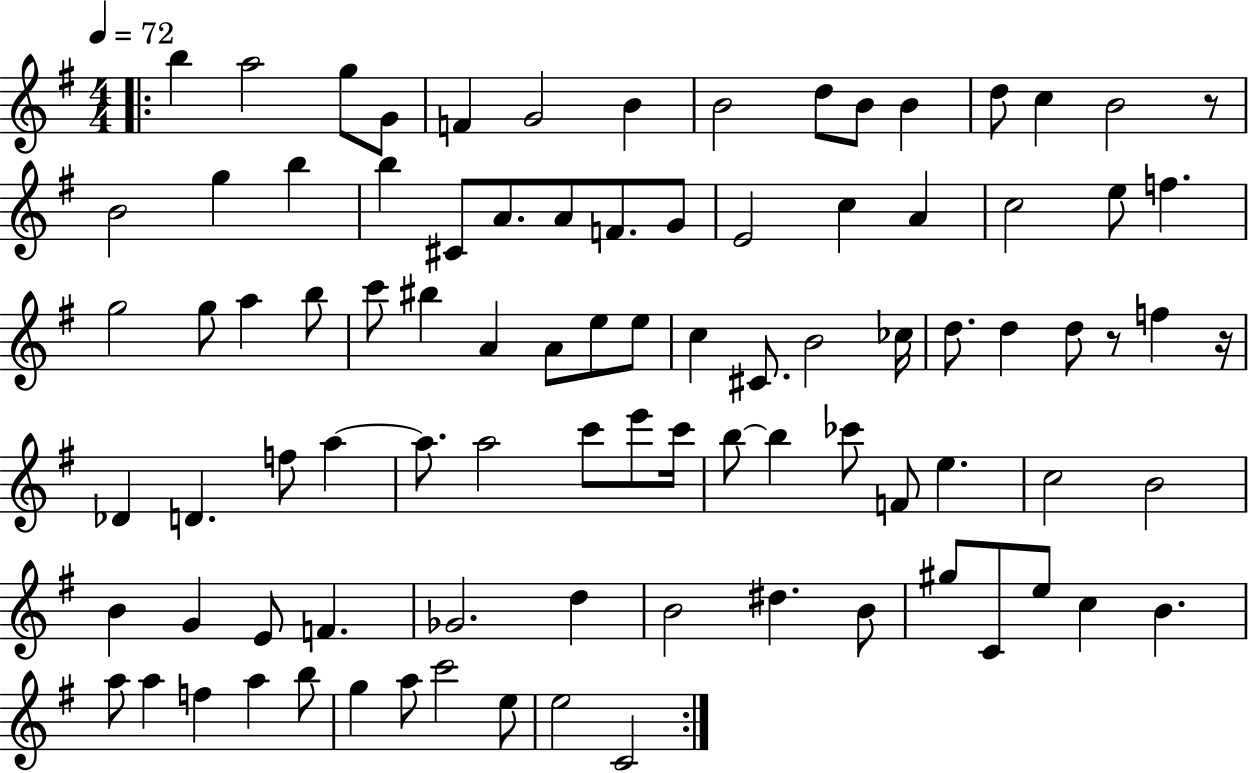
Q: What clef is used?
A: treble